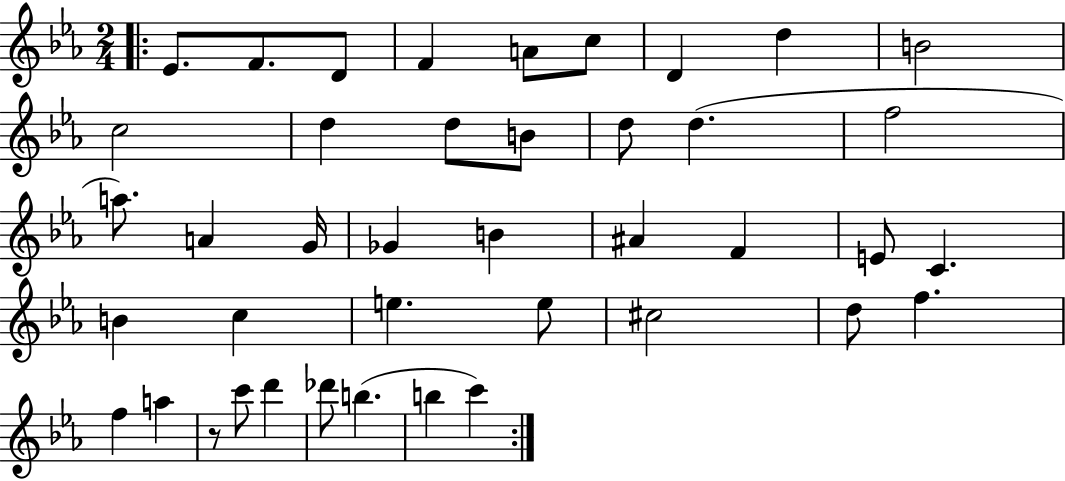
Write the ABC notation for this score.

X:1
T:
M:2/4
L:1/8
K:Eb
|: E3/2 F3/2 D | F2 =A c | D2 d2 | =B4 |
c4 | d2 d =B | d (d3 | f4 |
=a3/2) =A2 G/2 | _G2 =B2 | ^A2 F2 | =E C3 |
=B2 c2 | =e3 =e | ^c4 | d f3 |
f2 =a2 | z c' d'2 | _d' (=b3 | =b2 c'2) :|